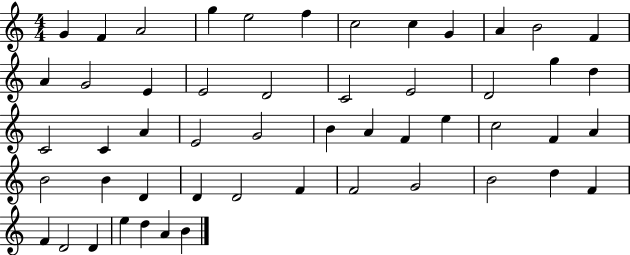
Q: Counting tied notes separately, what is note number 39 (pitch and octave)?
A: D4